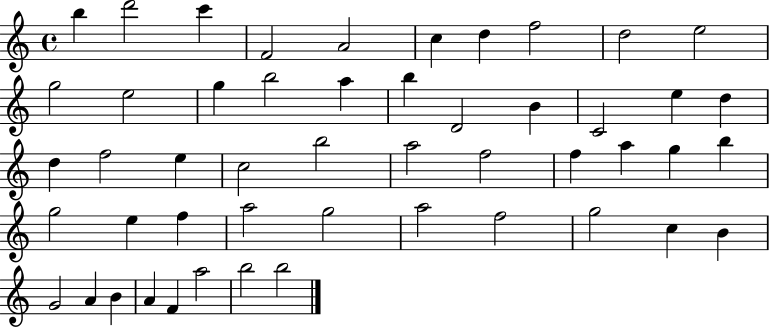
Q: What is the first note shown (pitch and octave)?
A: B5